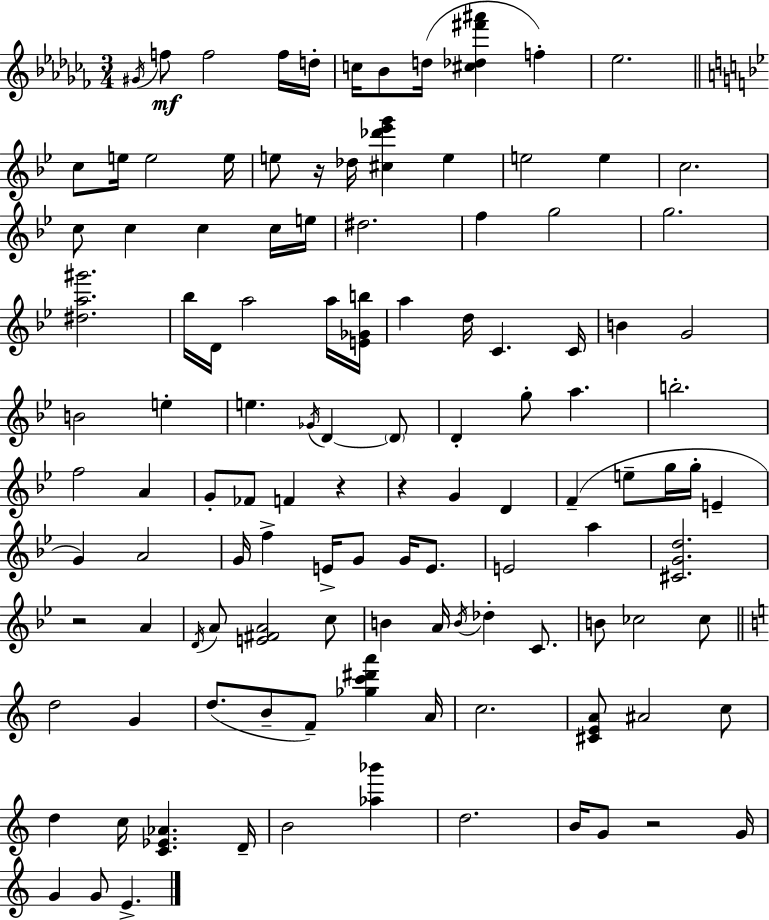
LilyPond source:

{
  \clef treble
  \numericTimeSignature
  \time 3/4
  \key aes \minor
  \acciaccatura { gis'16 }\mf f''8 f''2 f''16 d''16-. | c''16 bes'8 d''16( <cis'' des'' fis''' ais'''>4 f''4-.) | ees''2. | \bar "||" \break \key g \minor c''8 e''16 e''2 e''16 | e''8 r16 des''16 <cis'' des''' ees''' g'''>4 e''4 | e''2 e''4 | c''2. | \break c''8 c''4 c''4 c''16 e''16 | dis''2. | f''4 g''2 | g''2. | \break <dis'' a'' gis'''>2. | bes''16 d'16 a''2 a''16 <e' ges' b''>16 | a''4 d''16 c'4. c'16 | b'4 g'2 | \break b'2 e''4-. | e''4. \acciaccatura { ges'16 } d'4~ \parenthesize d'8 | d'4-. g''8-. a''4. | b''2.-. | \break f''2 a'4 | g'8-. fes'8 f'4 r4 | r4 g'4 d'4 | f'4--( e''8-- g''16 g''16-. e'4-- | \break g'4) a'2 | g'16 f''4-> e'16-> g'8 g'16 e'8. | e'2 a''4 | <cis' g' d''>2. | \break r2 a'4 | \acciaccatura { d'16 } a'8 <e' fis' a'>2 c''8 | b'4 a'16 \acciaccatura { b'16 } des''4-. c'8. | b'8 ces''2 ces''8 | \break \bar "||" \break \key a \minor d''2 g'4 | d''8.( b'8-- f'8--) <ges'' c''' dis''' a'''>4 a'16 | c''2. | <cis' e' a'>8 ais'2 c''8 | \break d''4 c''16 <c' ees' aes'>4. d'16-- | b'2 <aes'' bes'''>4 | d''2. | b'16 g'8 r2 g'16 | \break g'4 g'8 e'4.-> | \bar "|."
}